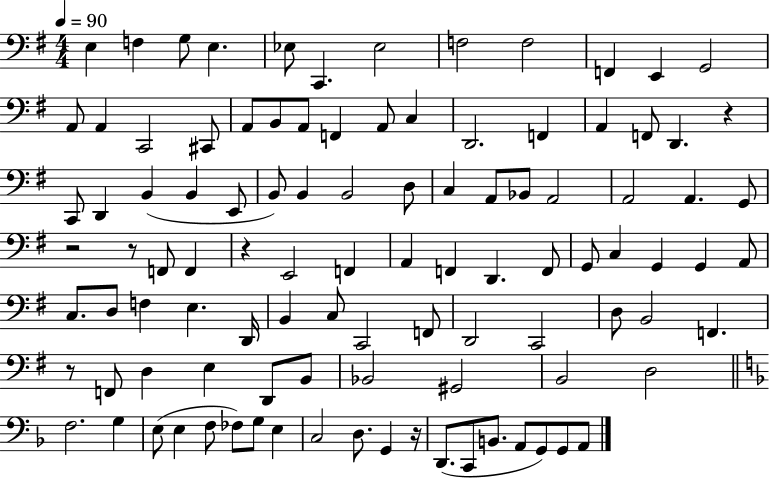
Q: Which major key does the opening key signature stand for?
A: G major